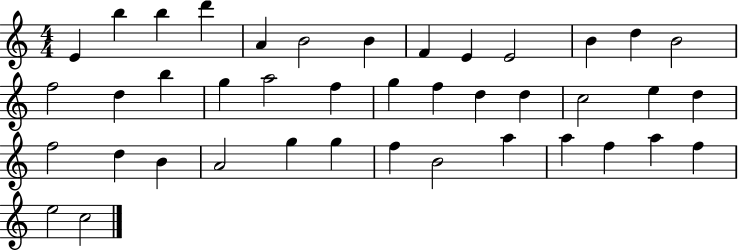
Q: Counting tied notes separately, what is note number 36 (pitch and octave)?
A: A5